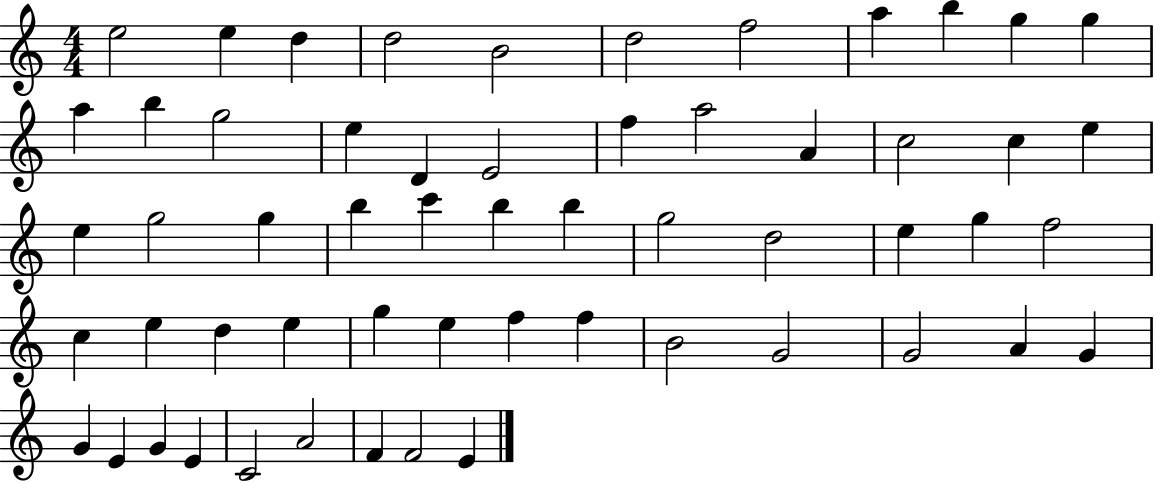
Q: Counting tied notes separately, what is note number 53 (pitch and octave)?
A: C4